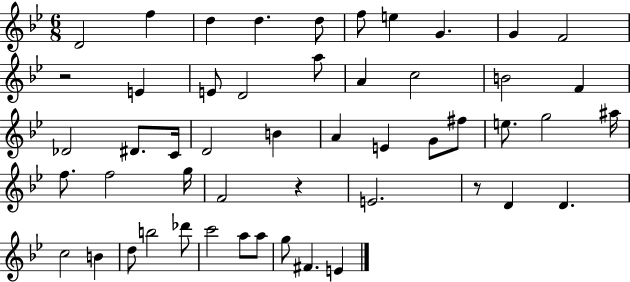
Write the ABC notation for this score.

X:1
T:
M:6/8
L:1/8
K:Bb
D4 f2 | d2 d3 d | f =e2 G3 | G2 F4 |
z4 =E2 | =E D4 a | A2 c4 | =B4 F2 |
_D4 ^D3/2 C/2 | D4 =B2 | A2 =E2 G ^f | =e3/2 g4 ^a/2 |
f3/2 f4 g/2 | F4 z2 | =E6 | z D2 D3 |
c4 =B2 | d =b4 _d' | c'4 a a | g ^F3 =E2 |]